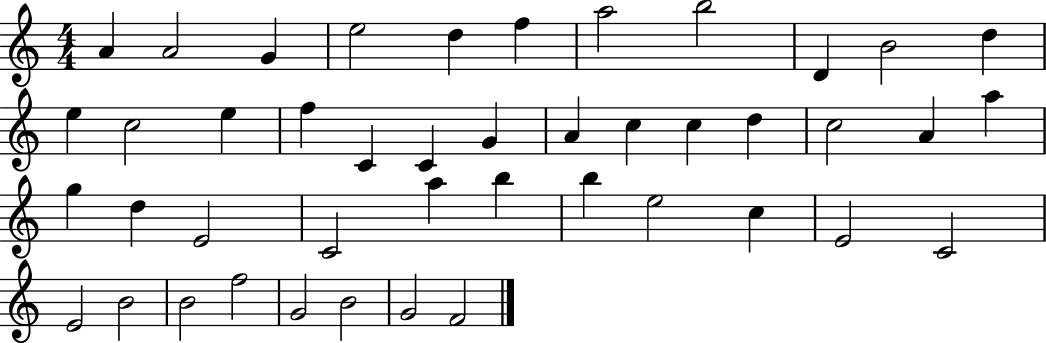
X:1
T:
M:4/4
L:1/8
K:C
A2 A4 G2 | e4 d2 f2 | a4 b4 | D2 B4 d2 |
e2 c4 e2 | f2 C2 C2 G2 | A2 c2 c2 d2 | c4 A2 a2 |
g2 d2 E4 | C4 a2 b2 | b2 e4 c2 | E4 C4 |
E4 B4 | B4 f4 | G4 B4 | G4 F4 |]